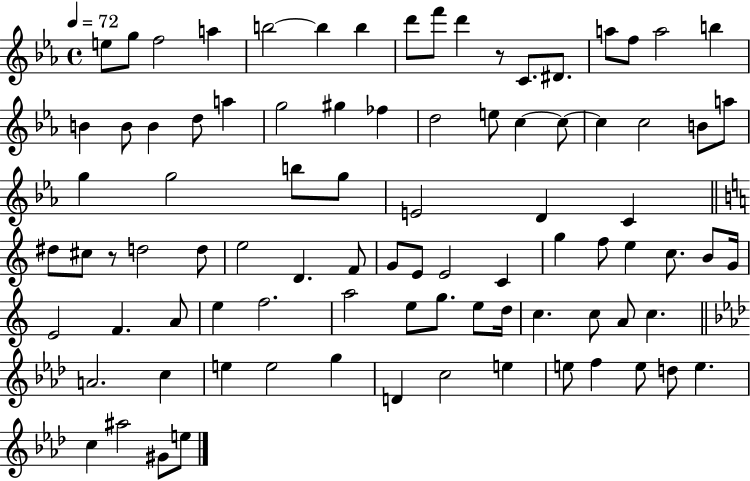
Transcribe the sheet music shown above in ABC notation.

X:1
T:
M:C
L:1/8
Q:1/4=72
K:Eb
=e g f4 =a2 | =b4- =b2 =b2 | d' f' d'2 z C3/2 ^D3/2 | =a f =a4 =b2 |
=B2 =B =B2 d =a2 | g4 ^g2 _f2 | d4 =e c2- c- | c2 c4 =B =a |
g2 g4 =b g | =E4 D2 C2 ||
K:Am
^d ^c z =d4 =d | e4 D3 F | G E E4 C2 | g2 f e2 c3/2 B G/2 |
E4 F3 A | e2 f6 | a4 e g3/2 e d/2 | c3 c A c3 ||
K:Fm
=A6 c2 | =e2 =e4 g2 | =D2 c4 =e2 | =e f2 =e =d =e3 |
c2 ^a4 ^G =e |]